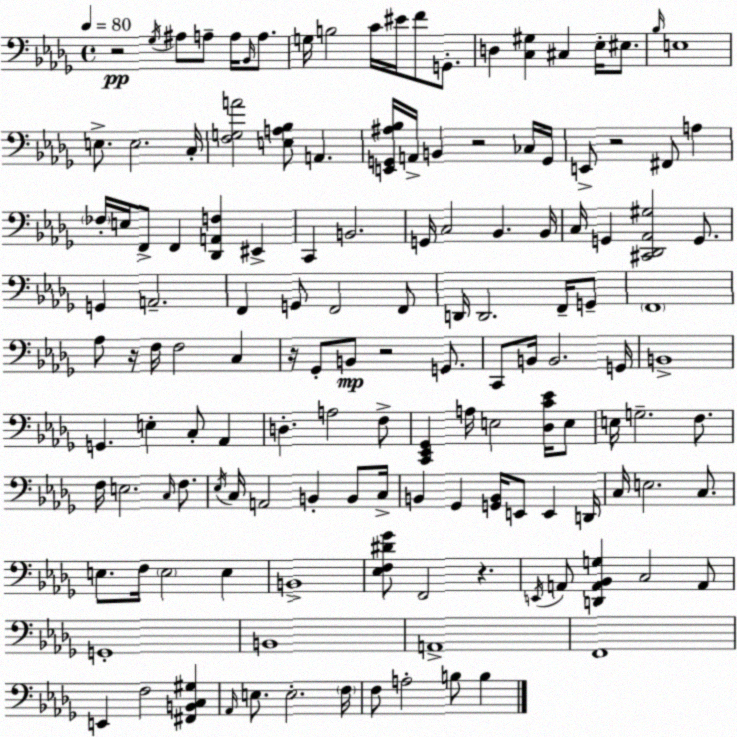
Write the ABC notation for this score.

X:1
T:
M:C
L:1/8
Q:1/4=80
K:Bbm clef=bass
!pp!z4 {/G,/2} ^A, !tenuto!=A, =A,/2 {B,,/2} =A,3/2 | =G,/2 =B,4 C/2 ^E/2 F .=G,,3/2 | =D,2 [C,^G,]2 ^C,2 .E,/2 ^E,3/2 | {B,/2} =E,8 |
!accent!=E,3/2 =E,6 .C,/2 | [F,=G,=A]4 [=E,=A,B,] =A,,3 | [=E,,=G,,^A,B,]/2 !accent!=A,,/2 =B,,2 z4 _C,/2 =G,,/2 | !accent!=E,, z4 ^F,, =A,2 |
._F,/2 =E,/2 !accent!=F,, =F,,2 [D,,=A,,=F,]2 !accent!^E,,2 | C,,2 =B,,6 | =G,,/2 C,4 B,,3 B,,/2 | C,/2 =G,,2 [^C,,D,,A,,^G,]4 =G,,3/2 |
=G,,2 !tenuto!=A,,6 | F,,2 =G,, F,,4 F,, | =D,,/2 =D,,6 !tenuto!F,,/2 !tenuto!=G,, | F,,8 |
A, z/2 F,/2 F,4 C,2 | z/2 .G,, !mp!=B,, z4 =G,,3/2 | C,, =B,,/2 =B,,6 =G,,/2 | !accent!=B,,8 |
=G,,3 .=E,2 .C, A,,2 | .=D,3 =A,4 !accent!F, | [C,,E,,G,,]2 =A,/2 =E,4 [D,C_E]/2 =E, | =E,/2 !tenuto!=G,6 F,3/2 |
F,/2 =E,6 {C,/2} F,3/2 | {/E,/2} C,/2 =A,,4 .=B,,2 =B,, !accent!C,/2 | =B,,2 G,,2 [=G,,=B,,]/2 =E,, =E,,2 =D,,/2 | C,/2 =E,6 C,3/2 |
=E,3/2 F,/2 =E,4 =E,2 | !accent!=B,,8 | [E,F,^DG] F,,4 z3 | {/=E,,/2} =A,, [=D,,=A,,B,,=G,]2 C,4 =A,, |
.=G,,8 | =B,,8 | !accent!=A,,8 | F,,8 |
=E,,2 F,4 [^F,,=B,,C,^G,]2 | {A,,/2} =E,3/2 .=E,6 F,/2 | F, .=A,4 =B, =B,2 |]